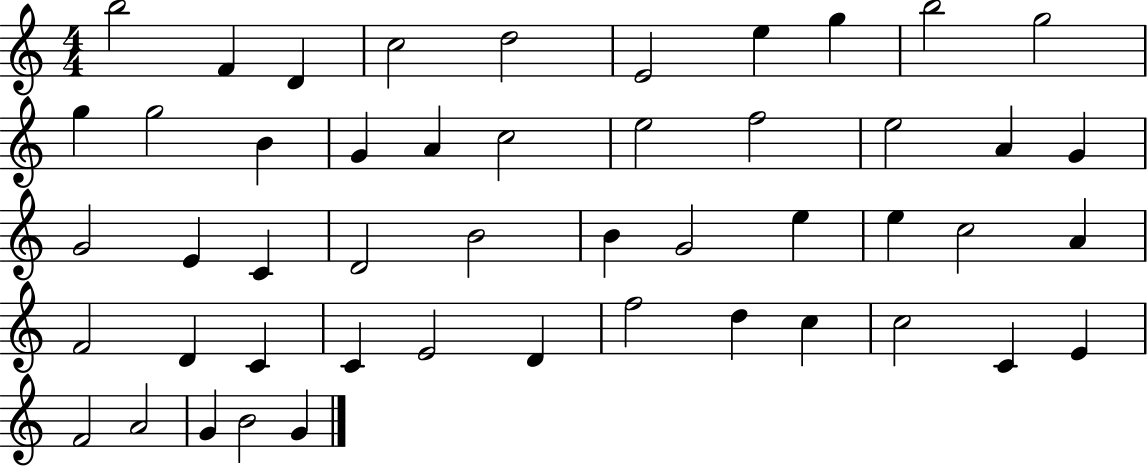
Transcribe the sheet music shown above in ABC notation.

X:1
T:
M:4/4
L:1/8
K:C
b4 F2 D2 | c4 d4 | E4 e2 g2 | b4 g4 |
g2 g4 B2 | G2 A2 c4 | e4 f4 | e4 A2 G2 |
G4 E2 C2 | D4 B4 | B2 G4 e2 | e2 c4 A2 |
F4 D2 C2 | C2 E4 D2 | f4 d2 c2 | c4 C2 E2 |
F4 A4 | G2 B4 G2 |]